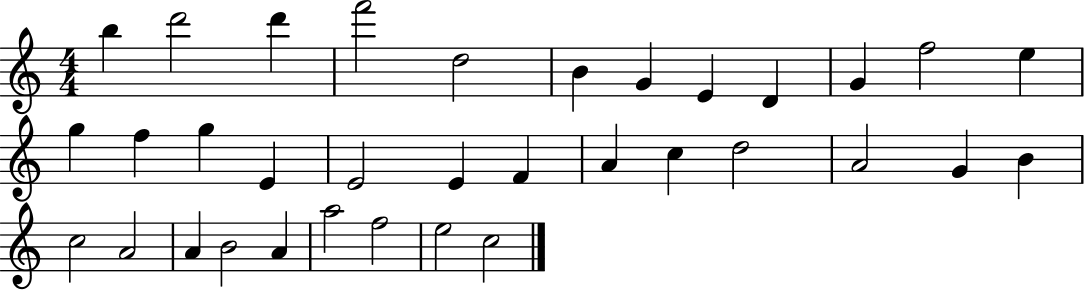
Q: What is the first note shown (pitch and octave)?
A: B5